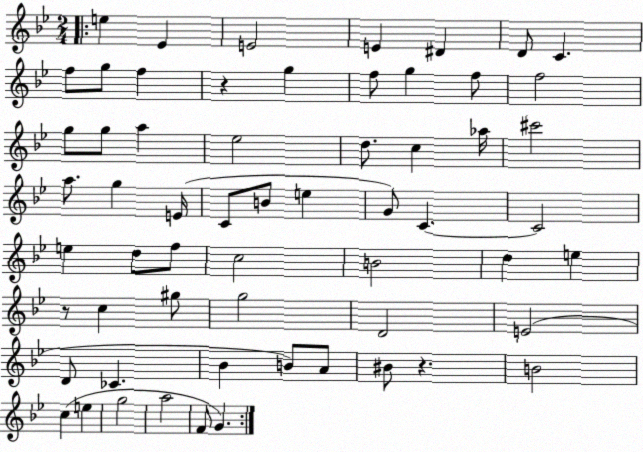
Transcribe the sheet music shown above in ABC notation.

X:1
T:
M:2/4
L:1/8
K:Bb
|: =e2 _E2 | =E4 | =E2 ^D2 | D C3 |
f g f2 | z2 g2 | f g2 f | f4 |
g g a2 | e4 | d3/2 c2 _a/2 | ^c'4 |
a3/2 g2 (=E/2 | C =B =e2 | G) C3- | C4 |
=e2 d f | c4 | =B4 | d2 =e2 |
z c2 ^g | g4 | D4 | (=E4 |
D _C3 | B2 =B) A | ^B z3 | =B4 |
(c2 =e2 | g4 | a4 | F G3) :|